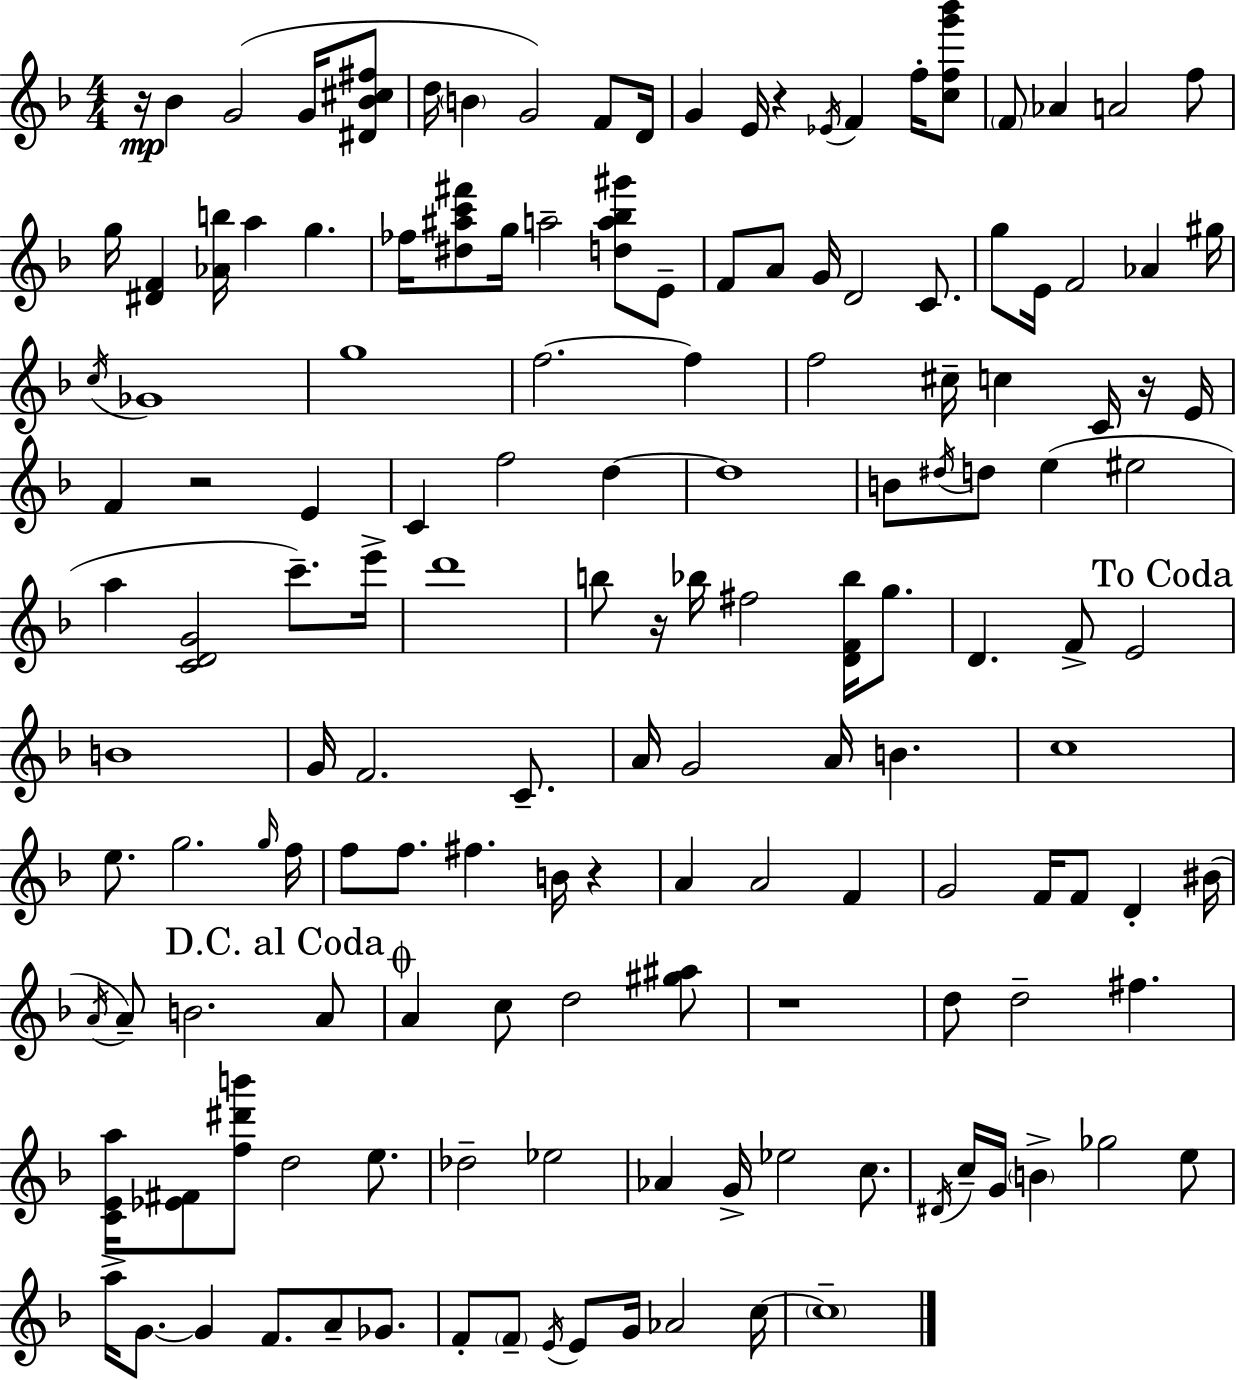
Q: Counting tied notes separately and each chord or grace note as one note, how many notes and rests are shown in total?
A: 148